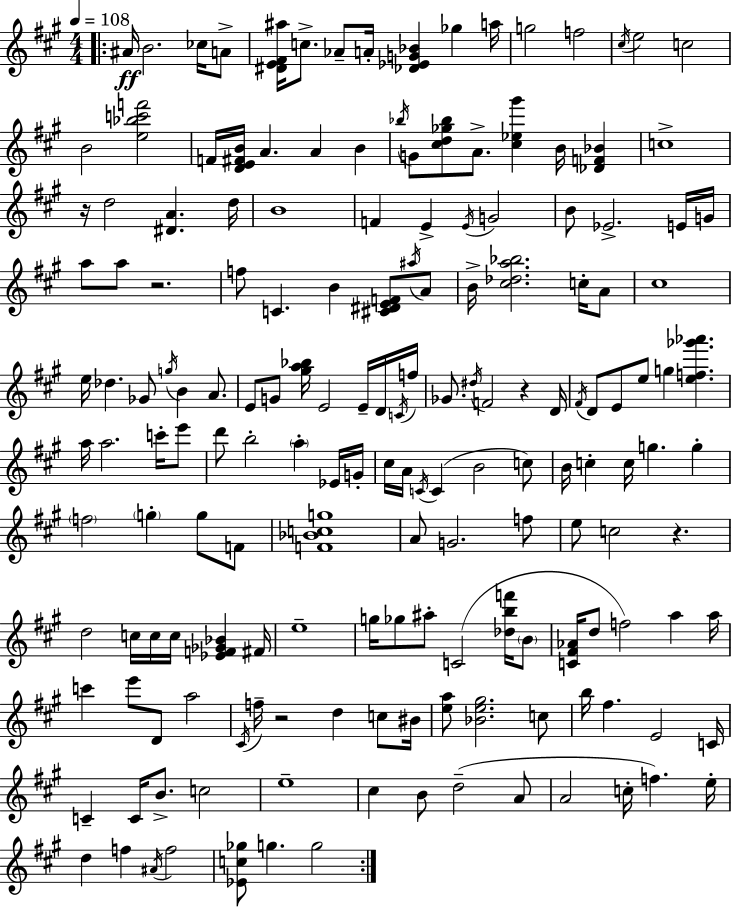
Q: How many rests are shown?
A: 5